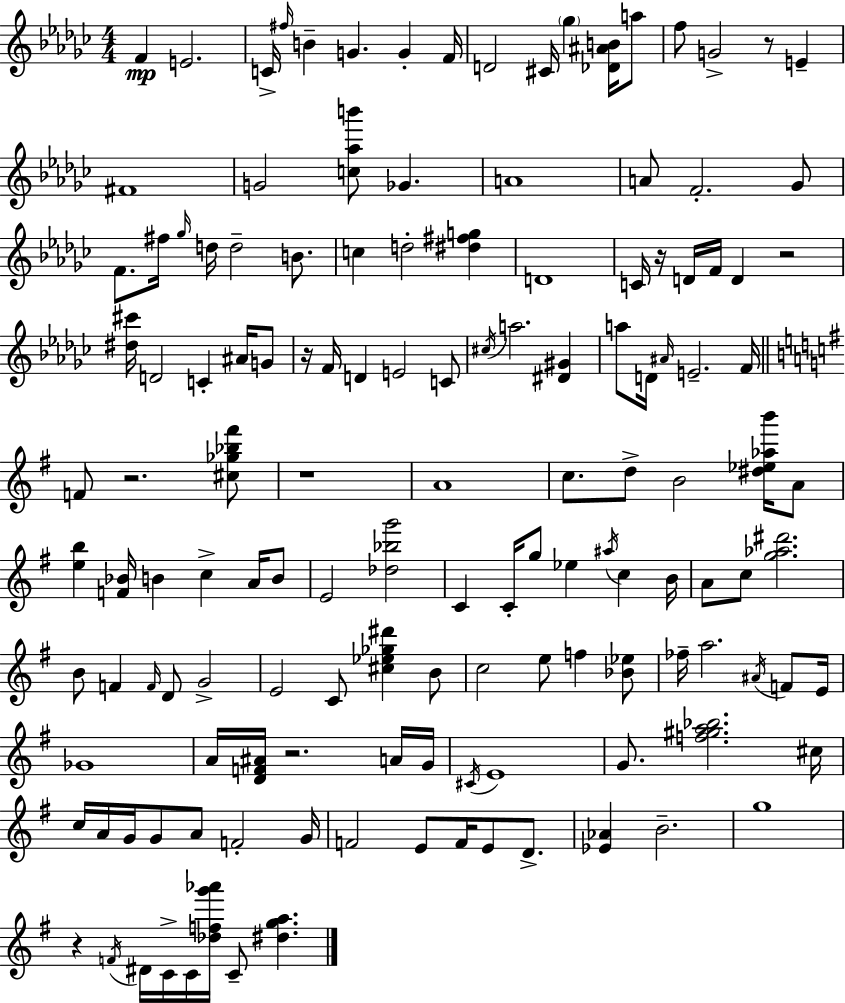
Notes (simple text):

F4/q E4/h. C4/s {F#5/s} B4/q G4/q. G4/q F4/s D4/h C#4/s Gb5/q [Db4,A#4,B4]/s A5/e F5/e G4/h R/e E4/q F#4/w G4/h [C5,Ab5,B6]/e Gb4/q. A4/w A4/e F4/h. Gb4/e F4/e. F#5/s {Gb5/s} D5/s D5/h B4/e. C5/q D5/h [D#5,F#5,G5]/q D4/w C4/s R/s D4/s F4/s D4/q R/h [D#5,C#6]/s D4/h C4/q A#4/s G4/e R/s F4/s D4/q E4/h C4/e {C#5/s} A5/h. [D#4,G#4]/q A5/e D4/s {A#4/s} E4/h. F4/s F4/e R/h. [C#5,Gb5,Bb5,F#6]/e R/w A4/w C5/e. D5/e B4/h [D#5,Eb5,Ab5,B6]/s A4/e [E5,B5]/q [F4,Bb4]/s B4/q C5/q A4/s B4/e E4/h [Db5,Bb5,G6]/h C4/q C4/s G5/e Eb5/q {A#5/s} C5/q B4/s A4/e C5/e [G5,Ab5,D#6]/h. B4/e F4/q {F4/s} D4/e G4/h E4/h C4/e [C#5,Eb5,Gb5,D#6]/q B4/e C5/h E5/e F5/q [Bb4,Eb5]/e Fb5/s A5/h. {A#4/s} F4/e E4/s Gb4/w A4/s [D4,F4,A#4]/s R/h. A4/s G4/s {C#4/s} E4/w G4/e. [F5,G#5,A5,Bb5]/h. C#5/s C5/s A4/s G4/s G4/e A4/e F4/h G4/s F4/h E4/e F4/s E4/e D4/e. [Eb4,Ab4]/q B4/h. G5/w R/q {F4/s} D#4/s C4/s C4/s [Db5,F5,G6,Ab6]/s C4/e [D#5,G5,A5]/q.